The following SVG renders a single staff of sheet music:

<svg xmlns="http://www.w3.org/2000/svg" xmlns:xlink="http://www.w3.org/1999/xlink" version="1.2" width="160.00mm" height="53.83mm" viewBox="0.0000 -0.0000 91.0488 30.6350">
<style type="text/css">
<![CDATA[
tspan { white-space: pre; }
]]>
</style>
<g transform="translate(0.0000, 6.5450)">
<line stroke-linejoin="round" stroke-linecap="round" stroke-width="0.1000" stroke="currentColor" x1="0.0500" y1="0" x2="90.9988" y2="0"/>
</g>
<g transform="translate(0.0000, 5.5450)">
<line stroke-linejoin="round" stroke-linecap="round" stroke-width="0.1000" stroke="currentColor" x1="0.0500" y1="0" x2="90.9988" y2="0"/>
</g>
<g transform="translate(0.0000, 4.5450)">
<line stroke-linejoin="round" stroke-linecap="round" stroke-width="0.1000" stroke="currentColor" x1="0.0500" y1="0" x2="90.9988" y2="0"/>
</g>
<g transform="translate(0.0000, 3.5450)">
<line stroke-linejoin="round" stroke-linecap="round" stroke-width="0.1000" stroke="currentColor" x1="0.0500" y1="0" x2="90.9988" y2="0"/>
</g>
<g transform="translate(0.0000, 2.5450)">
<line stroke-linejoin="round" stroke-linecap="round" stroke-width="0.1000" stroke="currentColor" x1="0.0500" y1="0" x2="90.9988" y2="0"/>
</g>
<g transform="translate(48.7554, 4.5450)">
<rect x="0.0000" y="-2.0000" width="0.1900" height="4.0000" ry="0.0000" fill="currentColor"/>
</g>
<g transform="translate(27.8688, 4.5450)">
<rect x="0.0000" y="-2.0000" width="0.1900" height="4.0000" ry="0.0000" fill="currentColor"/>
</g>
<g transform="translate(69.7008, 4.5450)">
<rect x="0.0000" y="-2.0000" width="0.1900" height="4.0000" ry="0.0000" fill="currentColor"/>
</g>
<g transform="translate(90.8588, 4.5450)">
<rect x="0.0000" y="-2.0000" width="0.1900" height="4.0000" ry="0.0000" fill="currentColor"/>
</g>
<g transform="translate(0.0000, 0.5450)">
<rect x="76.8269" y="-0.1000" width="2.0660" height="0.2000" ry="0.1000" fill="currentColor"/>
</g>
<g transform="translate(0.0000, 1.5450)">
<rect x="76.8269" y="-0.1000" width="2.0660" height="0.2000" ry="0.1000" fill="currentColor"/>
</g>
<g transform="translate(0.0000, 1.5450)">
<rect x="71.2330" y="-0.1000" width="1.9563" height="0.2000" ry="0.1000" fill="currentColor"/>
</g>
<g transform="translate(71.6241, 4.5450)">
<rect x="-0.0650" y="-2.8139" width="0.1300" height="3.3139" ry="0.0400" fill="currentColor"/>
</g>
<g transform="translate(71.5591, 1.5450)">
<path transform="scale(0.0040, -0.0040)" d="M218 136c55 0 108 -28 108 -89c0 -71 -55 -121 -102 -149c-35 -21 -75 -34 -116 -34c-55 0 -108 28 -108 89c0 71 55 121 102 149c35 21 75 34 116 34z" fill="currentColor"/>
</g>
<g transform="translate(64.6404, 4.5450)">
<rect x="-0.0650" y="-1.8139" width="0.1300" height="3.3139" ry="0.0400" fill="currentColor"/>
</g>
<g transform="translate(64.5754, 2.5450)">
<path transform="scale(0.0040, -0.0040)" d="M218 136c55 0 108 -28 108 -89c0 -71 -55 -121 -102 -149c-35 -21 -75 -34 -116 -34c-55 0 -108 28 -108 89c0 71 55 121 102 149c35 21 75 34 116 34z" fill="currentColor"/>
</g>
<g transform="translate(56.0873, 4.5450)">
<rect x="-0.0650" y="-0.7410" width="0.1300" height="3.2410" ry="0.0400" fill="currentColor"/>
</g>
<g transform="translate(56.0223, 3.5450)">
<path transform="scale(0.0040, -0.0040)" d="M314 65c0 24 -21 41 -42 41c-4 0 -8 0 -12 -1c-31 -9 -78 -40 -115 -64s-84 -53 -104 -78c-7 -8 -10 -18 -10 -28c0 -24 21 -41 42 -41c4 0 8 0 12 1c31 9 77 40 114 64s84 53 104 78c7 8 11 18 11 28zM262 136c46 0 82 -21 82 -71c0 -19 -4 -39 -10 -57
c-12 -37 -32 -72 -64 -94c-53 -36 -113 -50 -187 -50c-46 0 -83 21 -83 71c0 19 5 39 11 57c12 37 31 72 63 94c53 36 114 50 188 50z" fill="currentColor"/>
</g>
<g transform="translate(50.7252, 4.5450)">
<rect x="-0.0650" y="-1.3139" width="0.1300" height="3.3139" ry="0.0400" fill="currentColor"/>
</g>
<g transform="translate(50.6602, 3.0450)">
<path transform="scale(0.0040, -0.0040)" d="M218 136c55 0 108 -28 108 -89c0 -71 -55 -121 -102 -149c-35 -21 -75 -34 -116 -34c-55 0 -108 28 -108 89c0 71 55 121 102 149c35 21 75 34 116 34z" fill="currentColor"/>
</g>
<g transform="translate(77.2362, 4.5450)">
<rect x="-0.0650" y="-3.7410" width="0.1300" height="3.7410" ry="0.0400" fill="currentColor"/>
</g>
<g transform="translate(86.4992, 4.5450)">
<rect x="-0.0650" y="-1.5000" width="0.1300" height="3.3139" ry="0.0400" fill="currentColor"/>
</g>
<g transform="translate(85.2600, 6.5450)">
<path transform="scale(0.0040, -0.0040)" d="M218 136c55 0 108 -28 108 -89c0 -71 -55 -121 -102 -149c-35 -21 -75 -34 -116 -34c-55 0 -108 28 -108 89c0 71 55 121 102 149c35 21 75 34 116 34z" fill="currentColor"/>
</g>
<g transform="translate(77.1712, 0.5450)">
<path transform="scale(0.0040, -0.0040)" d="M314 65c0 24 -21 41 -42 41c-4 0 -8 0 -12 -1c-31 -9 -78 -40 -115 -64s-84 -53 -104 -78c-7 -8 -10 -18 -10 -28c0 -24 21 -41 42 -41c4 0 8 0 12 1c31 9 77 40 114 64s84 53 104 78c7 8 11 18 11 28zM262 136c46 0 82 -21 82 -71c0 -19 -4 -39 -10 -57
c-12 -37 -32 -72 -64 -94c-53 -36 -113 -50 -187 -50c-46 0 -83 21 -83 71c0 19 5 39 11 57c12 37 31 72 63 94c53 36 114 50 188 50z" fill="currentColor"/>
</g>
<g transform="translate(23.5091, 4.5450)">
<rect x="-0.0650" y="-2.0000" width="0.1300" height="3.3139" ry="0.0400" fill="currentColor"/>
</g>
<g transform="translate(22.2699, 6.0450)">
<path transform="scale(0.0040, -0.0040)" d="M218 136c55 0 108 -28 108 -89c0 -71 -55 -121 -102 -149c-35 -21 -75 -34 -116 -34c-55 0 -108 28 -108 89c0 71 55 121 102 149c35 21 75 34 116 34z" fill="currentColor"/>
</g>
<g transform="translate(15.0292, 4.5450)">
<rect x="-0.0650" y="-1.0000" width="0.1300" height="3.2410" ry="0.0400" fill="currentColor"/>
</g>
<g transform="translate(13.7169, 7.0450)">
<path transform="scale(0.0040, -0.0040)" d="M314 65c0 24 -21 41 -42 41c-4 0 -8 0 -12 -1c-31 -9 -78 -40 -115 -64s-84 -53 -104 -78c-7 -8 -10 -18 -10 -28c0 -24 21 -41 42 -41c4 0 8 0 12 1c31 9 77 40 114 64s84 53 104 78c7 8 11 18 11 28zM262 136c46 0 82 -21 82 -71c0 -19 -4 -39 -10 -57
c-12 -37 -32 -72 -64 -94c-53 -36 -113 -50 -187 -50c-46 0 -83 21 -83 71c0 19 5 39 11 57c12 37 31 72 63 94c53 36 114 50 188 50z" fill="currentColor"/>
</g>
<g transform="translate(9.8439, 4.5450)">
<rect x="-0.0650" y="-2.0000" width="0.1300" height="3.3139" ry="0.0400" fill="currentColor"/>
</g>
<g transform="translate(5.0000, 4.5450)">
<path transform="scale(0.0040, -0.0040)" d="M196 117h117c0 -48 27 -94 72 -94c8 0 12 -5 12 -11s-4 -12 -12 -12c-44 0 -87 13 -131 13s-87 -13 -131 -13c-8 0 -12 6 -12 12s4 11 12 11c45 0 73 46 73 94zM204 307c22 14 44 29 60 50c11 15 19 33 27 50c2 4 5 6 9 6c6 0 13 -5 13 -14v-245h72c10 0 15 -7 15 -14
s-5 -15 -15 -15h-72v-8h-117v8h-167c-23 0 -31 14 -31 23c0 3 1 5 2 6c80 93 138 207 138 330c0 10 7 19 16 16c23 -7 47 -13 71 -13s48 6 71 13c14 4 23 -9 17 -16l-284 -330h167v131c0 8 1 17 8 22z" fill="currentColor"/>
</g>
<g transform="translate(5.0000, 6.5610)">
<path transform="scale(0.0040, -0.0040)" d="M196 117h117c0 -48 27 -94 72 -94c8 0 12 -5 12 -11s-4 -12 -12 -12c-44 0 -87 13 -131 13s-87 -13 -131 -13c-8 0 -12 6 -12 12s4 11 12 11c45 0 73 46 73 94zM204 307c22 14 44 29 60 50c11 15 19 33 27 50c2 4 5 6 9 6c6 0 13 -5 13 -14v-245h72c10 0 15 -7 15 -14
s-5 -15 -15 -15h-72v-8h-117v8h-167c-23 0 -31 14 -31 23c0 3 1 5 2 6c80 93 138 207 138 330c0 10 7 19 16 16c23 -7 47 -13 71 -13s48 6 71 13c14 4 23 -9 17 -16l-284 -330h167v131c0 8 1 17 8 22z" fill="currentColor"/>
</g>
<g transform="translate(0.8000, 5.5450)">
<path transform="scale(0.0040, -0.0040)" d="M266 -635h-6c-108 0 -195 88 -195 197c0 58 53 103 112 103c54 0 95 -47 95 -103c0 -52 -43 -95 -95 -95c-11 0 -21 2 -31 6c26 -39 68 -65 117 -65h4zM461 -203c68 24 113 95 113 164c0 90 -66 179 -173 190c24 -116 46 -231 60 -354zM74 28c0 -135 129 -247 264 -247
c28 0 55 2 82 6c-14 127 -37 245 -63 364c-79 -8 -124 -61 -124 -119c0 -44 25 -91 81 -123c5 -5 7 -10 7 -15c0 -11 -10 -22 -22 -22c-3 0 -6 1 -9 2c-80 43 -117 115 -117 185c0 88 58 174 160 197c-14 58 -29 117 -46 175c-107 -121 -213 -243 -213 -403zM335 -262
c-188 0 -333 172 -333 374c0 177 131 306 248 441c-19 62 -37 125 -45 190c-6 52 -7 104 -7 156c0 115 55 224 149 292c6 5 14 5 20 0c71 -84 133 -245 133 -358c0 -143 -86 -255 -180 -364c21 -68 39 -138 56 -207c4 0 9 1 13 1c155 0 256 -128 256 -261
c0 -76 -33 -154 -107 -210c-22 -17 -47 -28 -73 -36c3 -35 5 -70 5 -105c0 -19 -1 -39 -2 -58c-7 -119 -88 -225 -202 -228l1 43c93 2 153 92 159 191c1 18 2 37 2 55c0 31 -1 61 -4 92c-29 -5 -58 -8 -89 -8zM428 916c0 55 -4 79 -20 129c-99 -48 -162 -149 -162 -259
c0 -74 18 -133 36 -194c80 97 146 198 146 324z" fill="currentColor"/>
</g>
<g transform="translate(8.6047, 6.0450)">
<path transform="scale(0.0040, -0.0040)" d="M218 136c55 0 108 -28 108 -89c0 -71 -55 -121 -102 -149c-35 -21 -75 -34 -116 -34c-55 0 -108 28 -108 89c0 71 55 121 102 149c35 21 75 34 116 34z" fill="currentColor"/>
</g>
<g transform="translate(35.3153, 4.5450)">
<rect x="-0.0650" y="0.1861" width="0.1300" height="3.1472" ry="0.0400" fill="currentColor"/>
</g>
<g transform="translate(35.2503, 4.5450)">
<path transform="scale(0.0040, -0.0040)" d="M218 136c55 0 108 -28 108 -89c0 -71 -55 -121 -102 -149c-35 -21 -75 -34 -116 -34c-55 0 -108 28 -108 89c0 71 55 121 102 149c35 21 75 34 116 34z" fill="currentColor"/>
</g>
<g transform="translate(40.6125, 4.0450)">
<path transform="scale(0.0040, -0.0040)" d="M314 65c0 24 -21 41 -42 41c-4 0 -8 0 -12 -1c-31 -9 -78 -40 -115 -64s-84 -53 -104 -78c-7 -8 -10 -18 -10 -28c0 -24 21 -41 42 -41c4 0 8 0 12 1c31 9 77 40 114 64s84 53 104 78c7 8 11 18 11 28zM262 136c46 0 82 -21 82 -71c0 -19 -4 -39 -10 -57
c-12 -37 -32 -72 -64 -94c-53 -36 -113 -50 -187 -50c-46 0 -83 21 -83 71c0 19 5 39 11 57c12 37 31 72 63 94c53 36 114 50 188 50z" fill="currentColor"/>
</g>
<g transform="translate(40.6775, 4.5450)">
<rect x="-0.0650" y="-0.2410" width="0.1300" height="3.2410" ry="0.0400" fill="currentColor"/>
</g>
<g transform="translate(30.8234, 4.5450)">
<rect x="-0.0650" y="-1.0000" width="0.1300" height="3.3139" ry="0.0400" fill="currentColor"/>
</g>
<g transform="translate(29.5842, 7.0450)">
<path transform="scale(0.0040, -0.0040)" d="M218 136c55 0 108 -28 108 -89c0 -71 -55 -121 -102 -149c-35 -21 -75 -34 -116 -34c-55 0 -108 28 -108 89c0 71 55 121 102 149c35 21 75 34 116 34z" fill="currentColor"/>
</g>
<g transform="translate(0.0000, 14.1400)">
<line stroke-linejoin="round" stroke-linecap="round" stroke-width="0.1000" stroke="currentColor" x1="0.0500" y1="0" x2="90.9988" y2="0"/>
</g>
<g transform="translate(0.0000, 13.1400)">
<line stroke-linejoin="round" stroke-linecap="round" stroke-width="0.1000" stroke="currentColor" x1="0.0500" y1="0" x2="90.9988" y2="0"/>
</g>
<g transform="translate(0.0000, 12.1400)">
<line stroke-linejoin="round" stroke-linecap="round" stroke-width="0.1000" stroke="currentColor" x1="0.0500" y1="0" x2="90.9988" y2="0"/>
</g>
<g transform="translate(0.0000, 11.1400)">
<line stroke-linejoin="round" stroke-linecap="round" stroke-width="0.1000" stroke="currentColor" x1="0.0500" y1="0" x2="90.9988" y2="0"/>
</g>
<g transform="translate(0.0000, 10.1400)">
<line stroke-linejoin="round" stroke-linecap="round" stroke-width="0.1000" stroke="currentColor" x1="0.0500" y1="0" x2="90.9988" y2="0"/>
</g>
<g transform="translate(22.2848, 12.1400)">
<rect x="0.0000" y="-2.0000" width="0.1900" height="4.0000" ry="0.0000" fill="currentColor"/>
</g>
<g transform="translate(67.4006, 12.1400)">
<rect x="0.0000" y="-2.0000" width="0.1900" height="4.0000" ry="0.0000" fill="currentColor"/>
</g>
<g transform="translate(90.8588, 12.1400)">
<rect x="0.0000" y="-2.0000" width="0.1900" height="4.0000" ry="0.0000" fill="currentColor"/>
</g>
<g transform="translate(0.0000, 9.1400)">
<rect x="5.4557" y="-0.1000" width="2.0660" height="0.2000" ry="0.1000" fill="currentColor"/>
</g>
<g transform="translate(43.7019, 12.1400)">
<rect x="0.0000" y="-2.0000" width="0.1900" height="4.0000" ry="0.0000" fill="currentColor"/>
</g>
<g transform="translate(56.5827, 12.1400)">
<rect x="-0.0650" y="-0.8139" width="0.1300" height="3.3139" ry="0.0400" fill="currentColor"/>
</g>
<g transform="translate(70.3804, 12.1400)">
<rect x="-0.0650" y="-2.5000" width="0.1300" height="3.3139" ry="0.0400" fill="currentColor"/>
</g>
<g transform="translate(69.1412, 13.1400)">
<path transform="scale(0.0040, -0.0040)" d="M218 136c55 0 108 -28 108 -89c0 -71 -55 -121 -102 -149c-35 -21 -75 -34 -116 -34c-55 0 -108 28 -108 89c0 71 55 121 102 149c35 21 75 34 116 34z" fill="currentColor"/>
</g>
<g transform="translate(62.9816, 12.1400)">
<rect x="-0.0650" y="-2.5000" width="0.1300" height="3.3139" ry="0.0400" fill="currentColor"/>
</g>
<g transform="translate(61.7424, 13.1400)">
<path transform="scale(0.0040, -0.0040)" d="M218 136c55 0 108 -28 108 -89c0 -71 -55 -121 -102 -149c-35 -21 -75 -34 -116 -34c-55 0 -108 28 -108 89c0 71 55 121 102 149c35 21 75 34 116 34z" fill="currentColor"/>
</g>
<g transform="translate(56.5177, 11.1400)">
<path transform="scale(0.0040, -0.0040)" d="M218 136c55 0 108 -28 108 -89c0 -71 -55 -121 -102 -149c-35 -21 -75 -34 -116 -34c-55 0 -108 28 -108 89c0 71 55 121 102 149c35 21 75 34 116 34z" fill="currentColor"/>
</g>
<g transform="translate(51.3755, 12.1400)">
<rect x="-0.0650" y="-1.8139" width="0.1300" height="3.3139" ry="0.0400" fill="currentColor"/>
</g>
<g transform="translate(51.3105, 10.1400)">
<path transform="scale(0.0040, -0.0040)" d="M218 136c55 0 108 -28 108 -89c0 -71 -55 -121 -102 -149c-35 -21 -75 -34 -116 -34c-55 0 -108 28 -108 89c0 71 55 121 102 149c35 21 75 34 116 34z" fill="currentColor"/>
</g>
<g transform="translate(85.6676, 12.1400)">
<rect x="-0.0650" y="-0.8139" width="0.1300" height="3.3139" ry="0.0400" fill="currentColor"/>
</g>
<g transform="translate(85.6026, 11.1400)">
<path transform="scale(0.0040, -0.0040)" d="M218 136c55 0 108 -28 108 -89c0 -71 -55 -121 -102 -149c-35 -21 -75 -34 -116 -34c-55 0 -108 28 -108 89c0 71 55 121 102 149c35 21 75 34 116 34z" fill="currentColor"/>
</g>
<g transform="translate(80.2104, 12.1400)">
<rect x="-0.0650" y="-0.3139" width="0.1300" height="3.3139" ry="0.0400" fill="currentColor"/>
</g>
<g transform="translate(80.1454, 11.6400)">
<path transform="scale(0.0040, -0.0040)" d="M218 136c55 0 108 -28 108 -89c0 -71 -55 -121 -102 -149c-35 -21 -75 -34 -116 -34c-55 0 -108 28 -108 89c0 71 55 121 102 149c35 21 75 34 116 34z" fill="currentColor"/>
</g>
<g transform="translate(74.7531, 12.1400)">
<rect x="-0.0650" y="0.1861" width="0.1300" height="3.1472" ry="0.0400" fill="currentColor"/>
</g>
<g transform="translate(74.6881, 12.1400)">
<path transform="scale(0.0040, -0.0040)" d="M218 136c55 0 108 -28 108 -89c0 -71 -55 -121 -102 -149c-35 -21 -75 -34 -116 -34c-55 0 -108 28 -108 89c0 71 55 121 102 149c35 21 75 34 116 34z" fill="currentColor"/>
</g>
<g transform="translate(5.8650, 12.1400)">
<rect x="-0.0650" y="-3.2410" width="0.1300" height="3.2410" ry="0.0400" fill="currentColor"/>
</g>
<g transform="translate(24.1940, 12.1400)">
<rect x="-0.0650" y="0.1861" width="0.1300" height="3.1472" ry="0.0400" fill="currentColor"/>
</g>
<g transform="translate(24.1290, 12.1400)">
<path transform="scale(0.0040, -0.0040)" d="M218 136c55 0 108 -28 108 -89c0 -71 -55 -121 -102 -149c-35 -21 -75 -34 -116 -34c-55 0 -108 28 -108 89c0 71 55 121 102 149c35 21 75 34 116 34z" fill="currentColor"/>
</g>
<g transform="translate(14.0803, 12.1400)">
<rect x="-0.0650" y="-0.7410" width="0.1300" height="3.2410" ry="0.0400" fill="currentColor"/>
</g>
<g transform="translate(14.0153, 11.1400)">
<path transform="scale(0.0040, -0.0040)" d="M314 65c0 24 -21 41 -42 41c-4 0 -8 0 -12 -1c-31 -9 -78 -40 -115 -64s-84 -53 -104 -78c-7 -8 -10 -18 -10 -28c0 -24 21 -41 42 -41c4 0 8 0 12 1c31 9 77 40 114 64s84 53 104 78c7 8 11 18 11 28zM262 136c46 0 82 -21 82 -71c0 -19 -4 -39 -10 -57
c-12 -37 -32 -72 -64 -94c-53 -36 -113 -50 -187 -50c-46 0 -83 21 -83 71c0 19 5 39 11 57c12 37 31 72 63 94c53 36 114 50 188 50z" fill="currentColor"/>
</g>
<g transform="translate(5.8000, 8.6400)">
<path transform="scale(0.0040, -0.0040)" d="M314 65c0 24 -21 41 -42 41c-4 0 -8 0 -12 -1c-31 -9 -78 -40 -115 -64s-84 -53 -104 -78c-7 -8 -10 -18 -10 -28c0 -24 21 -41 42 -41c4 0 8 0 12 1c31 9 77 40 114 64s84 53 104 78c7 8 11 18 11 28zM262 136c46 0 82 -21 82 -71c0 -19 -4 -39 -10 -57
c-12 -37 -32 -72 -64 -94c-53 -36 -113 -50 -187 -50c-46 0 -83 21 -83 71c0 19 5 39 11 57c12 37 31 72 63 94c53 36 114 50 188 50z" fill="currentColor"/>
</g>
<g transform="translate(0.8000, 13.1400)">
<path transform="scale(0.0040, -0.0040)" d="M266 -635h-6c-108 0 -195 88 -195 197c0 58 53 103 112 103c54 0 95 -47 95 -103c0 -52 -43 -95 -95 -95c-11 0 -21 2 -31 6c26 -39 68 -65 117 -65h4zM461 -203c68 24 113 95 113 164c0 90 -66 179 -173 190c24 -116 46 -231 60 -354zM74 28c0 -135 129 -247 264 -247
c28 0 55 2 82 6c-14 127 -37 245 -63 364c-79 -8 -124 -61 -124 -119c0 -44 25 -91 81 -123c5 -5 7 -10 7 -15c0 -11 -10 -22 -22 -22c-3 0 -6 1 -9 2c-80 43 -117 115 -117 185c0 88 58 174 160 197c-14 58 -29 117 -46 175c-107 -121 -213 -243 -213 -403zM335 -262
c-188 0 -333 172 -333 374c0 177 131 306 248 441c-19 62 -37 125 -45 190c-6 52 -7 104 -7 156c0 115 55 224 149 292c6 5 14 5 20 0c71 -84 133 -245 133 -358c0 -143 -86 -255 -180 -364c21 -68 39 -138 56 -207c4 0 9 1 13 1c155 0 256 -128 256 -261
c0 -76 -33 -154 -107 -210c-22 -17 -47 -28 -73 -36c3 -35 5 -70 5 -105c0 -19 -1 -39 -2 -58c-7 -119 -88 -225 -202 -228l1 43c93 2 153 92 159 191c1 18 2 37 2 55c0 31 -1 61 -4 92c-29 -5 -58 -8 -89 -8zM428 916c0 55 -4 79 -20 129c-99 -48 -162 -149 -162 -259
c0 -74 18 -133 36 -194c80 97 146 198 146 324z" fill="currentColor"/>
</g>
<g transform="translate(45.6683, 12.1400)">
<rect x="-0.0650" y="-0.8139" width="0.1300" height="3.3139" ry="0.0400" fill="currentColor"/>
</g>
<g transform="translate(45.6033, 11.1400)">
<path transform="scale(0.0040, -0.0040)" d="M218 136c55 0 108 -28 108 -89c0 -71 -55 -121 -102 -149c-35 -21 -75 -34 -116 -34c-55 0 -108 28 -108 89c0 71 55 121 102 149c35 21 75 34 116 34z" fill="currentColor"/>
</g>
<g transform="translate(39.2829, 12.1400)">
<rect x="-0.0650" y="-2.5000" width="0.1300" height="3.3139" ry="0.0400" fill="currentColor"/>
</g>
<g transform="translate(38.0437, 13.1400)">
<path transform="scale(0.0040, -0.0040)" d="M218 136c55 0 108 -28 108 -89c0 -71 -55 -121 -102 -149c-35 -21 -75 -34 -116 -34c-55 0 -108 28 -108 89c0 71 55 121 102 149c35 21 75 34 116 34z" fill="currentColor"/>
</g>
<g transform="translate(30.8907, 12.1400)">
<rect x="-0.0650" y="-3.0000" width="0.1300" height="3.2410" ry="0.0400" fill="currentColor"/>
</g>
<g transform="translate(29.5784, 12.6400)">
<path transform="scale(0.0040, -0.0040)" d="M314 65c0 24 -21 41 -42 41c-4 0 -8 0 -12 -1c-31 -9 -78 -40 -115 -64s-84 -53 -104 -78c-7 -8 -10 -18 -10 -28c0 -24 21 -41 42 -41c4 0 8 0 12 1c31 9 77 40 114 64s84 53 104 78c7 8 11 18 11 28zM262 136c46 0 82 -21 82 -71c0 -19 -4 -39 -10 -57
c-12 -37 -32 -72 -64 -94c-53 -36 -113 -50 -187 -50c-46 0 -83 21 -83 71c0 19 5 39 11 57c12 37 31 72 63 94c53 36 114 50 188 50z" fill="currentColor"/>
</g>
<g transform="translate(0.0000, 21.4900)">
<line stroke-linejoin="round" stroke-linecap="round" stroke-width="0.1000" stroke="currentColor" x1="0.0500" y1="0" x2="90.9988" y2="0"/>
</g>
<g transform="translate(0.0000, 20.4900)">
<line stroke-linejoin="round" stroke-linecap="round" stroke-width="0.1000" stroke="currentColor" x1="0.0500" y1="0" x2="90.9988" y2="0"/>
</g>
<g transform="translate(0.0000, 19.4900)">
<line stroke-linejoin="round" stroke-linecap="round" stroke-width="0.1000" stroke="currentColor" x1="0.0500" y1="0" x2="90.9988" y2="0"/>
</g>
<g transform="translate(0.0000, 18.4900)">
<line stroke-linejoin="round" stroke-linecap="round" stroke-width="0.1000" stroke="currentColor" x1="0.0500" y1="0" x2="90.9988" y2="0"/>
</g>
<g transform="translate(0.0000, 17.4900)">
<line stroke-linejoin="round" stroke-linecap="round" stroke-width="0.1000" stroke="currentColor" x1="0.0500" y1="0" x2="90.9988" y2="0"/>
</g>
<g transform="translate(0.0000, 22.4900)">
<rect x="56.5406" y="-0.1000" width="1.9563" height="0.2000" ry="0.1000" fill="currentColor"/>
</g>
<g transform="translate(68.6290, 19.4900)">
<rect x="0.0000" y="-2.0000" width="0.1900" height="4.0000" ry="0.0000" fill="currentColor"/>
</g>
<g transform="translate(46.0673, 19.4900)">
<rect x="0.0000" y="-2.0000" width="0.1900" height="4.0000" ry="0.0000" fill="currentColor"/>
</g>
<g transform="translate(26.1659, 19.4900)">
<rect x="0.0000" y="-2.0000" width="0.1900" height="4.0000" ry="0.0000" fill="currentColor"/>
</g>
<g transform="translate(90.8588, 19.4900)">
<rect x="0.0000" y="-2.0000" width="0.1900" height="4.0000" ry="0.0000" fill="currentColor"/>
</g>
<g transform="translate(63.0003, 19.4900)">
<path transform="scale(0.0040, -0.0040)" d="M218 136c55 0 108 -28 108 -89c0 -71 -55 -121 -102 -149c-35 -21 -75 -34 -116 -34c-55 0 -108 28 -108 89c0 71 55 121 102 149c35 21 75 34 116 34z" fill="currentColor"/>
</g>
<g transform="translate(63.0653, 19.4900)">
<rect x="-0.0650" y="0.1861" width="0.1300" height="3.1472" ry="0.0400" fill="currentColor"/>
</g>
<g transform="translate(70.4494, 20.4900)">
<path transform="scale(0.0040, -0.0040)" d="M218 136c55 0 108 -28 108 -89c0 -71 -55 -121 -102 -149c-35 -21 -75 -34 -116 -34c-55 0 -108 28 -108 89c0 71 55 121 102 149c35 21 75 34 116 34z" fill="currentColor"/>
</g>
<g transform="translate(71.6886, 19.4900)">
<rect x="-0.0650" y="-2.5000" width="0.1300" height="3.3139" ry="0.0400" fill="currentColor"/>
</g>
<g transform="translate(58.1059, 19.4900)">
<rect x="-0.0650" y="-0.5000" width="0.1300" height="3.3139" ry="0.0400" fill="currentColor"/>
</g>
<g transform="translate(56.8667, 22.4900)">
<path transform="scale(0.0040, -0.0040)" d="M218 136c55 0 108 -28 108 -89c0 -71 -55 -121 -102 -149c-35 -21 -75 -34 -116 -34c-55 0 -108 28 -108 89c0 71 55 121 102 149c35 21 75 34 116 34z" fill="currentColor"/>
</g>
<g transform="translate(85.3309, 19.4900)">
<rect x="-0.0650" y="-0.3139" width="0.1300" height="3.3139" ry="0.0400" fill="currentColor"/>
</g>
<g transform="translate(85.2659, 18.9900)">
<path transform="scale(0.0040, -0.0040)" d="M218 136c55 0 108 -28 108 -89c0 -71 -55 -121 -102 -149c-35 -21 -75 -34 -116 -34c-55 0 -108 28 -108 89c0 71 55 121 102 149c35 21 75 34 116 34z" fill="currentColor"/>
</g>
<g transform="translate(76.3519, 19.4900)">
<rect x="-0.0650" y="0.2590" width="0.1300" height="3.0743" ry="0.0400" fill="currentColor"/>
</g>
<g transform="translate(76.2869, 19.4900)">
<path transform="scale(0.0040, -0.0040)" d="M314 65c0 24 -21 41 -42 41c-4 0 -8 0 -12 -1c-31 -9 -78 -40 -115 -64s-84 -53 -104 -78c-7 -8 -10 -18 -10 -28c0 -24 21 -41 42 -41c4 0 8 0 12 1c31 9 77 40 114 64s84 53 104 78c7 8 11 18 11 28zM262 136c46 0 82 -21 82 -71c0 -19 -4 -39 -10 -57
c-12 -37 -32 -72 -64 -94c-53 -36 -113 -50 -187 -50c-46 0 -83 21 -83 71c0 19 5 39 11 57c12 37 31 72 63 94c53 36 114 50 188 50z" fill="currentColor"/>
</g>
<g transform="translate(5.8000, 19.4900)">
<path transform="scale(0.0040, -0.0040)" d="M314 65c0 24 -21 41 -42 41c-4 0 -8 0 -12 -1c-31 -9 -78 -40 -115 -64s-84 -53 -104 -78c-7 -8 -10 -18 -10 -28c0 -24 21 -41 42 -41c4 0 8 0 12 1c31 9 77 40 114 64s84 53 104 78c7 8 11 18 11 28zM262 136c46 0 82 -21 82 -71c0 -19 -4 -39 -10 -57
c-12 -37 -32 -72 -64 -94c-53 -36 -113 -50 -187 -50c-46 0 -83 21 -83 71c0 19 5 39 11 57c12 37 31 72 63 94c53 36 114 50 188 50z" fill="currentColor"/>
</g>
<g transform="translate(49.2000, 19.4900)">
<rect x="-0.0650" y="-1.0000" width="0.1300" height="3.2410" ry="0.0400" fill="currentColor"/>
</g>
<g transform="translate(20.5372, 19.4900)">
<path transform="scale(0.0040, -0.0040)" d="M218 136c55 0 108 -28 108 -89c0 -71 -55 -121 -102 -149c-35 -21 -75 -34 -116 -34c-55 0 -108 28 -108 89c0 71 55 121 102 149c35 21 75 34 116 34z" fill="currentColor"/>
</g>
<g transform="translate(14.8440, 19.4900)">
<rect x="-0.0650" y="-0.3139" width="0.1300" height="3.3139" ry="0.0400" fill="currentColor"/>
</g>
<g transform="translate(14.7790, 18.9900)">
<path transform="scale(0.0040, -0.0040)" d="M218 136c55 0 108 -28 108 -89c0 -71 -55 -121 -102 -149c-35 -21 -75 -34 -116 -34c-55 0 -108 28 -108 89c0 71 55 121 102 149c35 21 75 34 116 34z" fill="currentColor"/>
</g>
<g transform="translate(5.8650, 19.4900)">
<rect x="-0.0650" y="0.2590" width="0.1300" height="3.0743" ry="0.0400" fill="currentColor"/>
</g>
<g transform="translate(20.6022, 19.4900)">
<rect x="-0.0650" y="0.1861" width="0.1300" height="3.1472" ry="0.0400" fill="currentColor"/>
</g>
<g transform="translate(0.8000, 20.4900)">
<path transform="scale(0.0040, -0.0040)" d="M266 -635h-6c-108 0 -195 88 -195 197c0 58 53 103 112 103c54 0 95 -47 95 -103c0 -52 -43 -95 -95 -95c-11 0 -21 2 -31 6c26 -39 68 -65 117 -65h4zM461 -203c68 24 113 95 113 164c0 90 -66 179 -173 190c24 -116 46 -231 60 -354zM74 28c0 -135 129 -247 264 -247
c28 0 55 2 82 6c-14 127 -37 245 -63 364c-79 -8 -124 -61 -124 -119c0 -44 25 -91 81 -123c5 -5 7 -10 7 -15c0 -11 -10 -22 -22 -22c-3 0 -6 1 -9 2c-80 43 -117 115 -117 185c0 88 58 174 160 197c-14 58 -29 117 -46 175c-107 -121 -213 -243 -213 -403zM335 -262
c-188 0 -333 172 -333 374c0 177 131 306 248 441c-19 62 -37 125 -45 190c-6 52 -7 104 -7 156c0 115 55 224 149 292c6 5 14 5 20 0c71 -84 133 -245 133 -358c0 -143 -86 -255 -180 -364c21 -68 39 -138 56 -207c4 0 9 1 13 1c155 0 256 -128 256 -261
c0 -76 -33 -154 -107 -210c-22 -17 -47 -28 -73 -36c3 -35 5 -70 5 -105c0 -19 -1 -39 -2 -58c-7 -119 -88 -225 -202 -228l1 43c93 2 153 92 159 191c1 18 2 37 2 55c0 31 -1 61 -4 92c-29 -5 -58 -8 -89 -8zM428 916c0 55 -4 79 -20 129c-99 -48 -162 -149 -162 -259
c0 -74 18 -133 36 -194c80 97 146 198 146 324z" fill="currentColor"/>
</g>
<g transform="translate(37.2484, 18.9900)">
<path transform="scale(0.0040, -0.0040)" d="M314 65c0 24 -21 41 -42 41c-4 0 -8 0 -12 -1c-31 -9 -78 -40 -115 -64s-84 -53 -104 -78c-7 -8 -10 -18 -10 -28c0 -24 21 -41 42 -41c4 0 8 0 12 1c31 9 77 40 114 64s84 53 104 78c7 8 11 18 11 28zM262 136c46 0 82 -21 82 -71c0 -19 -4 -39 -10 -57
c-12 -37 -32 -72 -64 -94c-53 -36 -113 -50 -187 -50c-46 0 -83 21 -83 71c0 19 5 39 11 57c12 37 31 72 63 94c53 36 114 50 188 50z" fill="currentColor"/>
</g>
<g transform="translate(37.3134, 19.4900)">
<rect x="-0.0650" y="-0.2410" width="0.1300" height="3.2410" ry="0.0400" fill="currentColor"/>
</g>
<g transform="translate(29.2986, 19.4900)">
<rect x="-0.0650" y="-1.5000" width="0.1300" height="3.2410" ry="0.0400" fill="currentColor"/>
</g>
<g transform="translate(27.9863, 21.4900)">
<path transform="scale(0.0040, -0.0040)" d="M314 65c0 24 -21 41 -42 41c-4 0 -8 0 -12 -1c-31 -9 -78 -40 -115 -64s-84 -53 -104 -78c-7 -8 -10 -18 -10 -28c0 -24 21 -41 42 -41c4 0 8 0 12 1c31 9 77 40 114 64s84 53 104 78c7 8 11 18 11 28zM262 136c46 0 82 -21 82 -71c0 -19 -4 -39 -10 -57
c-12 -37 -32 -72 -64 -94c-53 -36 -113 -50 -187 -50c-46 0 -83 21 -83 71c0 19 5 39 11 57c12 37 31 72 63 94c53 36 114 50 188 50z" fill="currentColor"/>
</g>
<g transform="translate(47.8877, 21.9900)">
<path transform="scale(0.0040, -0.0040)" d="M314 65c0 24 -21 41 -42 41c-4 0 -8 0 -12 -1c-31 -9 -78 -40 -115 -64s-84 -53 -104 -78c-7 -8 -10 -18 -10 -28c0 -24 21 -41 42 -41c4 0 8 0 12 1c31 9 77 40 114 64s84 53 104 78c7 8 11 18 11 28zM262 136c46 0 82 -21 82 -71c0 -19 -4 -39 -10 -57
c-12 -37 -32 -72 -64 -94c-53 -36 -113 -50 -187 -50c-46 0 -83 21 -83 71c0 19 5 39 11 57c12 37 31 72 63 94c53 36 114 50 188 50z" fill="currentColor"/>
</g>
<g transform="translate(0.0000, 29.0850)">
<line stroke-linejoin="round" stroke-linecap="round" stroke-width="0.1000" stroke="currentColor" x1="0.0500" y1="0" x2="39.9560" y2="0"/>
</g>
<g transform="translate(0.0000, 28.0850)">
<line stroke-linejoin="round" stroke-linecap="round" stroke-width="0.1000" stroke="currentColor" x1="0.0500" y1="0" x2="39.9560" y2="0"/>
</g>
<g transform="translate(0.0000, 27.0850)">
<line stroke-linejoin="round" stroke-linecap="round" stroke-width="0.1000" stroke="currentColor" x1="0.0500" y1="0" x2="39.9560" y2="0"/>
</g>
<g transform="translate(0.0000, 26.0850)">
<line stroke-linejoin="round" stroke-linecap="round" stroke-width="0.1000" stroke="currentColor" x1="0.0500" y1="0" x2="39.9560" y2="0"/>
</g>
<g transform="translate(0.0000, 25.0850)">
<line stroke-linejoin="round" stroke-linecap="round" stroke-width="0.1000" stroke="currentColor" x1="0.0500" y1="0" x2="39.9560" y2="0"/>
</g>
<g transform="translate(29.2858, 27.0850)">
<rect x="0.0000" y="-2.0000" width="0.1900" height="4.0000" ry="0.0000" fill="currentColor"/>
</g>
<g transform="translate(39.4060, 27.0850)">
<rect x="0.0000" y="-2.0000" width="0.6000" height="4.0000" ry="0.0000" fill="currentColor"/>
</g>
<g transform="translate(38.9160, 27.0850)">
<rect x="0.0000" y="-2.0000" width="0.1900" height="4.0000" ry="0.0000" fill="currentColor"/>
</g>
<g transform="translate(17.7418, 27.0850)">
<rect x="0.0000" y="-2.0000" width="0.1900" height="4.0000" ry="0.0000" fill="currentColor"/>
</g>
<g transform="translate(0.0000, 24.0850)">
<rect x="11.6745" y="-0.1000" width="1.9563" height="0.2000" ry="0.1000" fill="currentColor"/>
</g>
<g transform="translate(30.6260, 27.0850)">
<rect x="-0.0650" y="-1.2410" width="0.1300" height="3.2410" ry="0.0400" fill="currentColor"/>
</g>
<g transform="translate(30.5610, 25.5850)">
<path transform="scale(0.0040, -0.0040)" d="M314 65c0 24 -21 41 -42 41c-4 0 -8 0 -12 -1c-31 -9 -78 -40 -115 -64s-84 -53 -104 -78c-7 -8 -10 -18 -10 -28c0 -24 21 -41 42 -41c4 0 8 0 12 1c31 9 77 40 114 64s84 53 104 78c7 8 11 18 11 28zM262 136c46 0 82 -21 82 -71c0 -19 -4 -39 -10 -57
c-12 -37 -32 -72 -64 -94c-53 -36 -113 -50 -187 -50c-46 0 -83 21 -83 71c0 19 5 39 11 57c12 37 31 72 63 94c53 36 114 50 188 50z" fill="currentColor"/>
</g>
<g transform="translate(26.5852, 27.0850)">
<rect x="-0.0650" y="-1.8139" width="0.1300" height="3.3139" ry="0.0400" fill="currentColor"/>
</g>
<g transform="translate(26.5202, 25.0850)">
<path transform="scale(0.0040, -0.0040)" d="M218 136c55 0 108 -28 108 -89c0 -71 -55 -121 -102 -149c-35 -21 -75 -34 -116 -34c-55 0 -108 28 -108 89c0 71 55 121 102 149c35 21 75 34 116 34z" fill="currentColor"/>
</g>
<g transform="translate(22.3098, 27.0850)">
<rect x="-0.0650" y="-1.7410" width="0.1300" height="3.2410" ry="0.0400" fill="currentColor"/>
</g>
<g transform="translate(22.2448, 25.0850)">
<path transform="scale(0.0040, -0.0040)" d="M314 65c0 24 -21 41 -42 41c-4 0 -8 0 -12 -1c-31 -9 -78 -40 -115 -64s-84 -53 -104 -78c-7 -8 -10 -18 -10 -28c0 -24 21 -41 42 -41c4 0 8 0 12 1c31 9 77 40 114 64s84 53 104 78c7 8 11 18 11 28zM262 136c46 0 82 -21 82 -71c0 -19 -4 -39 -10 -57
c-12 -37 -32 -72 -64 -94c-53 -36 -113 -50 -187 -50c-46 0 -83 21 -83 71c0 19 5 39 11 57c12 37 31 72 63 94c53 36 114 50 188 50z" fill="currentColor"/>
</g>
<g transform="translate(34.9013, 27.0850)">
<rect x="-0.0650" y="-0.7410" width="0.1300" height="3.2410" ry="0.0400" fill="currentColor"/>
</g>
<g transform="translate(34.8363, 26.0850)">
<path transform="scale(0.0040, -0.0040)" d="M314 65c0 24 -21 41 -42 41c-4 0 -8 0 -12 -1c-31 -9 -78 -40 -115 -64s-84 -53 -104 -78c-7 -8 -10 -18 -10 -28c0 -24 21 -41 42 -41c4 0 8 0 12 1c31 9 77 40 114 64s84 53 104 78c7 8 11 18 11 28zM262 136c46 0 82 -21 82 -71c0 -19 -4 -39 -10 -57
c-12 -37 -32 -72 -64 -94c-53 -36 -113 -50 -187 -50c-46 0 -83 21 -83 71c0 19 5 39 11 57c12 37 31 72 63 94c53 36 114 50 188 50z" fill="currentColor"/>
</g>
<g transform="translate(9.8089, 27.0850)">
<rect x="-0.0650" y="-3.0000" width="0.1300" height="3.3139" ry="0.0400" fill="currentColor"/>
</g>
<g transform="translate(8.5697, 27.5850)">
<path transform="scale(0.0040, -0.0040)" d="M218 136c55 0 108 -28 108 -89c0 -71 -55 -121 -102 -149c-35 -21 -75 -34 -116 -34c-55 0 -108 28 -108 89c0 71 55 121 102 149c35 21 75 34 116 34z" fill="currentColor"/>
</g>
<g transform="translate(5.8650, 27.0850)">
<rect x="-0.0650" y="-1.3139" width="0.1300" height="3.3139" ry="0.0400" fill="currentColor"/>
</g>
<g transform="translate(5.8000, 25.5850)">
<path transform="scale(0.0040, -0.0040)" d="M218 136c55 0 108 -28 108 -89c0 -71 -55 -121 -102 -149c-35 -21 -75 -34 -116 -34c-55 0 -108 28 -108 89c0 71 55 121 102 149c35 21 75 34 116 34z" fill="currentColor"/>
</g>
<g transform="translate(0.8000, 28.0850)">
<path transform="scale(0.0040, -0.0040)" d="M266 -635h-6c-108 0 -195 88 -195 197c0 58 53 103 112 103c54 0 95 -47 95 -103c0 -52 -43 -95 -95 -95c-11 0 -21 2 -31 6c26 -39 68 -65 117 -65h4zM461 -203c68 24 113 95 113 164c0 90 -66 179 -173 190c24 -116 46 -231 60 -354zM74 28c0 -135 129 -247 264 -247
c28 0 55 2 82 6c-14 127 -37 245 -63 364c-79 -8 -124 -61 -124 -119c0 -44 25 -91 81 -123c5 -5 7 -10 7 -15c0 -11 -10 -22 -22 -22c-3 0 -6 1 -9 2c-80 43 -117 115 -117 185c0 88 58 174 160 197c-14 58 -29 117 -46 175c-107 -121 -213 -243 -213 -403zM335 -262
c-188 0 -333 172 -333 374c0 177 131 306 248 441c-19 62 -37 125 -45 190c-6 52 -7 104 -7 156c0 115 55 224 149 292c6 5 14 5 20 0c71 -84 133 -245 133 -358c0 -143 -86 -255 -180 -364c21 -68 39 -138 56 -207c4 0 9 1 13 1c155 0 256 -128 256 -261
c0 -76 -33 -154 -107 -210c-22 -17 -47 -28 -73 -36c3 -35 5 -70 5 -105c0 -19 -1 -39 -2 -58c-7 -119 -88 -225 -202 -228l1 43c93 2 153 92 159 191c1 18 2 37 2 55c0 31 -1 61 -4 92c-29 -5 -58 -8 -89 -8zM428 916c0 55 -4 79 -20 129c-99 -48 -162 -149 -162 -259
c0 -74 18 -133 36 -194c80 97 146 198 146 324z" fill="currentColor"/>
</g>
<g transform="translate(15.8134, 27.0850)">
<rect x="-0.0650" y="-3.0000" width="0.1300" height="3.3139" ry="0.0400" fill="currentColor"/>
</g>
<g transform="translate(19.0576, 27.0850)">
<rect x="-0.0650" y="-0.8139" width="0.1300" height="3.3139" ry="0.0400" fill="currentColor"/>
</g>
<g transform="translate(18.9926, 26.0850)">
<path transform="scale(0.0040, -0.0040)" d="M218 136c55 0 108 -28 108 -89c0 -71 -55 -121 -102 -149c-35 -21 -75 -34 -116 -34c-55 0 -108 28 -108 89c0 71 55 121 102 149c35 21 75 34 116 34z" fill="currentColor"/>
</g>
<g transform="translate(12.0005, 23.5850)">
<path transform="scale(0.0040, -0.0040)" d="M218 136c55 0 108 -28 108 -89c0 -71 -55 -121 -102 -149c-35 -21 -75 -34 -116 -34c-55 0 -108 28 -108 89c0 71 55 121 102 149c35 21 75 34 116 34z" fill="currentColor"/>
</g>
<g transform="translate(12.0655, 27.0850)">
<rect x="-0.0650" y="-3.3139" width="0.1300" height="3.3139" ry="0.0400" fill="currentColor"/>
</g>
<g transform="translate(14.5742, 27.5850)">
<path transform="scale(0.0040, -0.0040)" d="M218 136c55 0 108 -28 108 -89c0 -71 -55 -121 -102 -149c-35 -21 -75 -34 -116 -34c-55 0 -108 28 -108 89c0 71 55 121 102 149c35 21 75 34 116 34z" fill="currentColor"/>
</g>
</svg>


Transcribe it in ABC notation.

X:1
T:
M:4/4
L:1/8
K:C
F2 D4 F2 | D2 B2 c4 | e2 d4 f2 | a2 c'4 E2 |
b4 d4 | B2 A4 G2 | d2 f2 d2 G2 | G2 B2 c2 d2 |
B4 c2 B2 | E4 c4 | D4 C2 B2 | G2 B4 c2 |
e2 A2 b2 A2 | d2 f4 f2 | e4 d4 |]